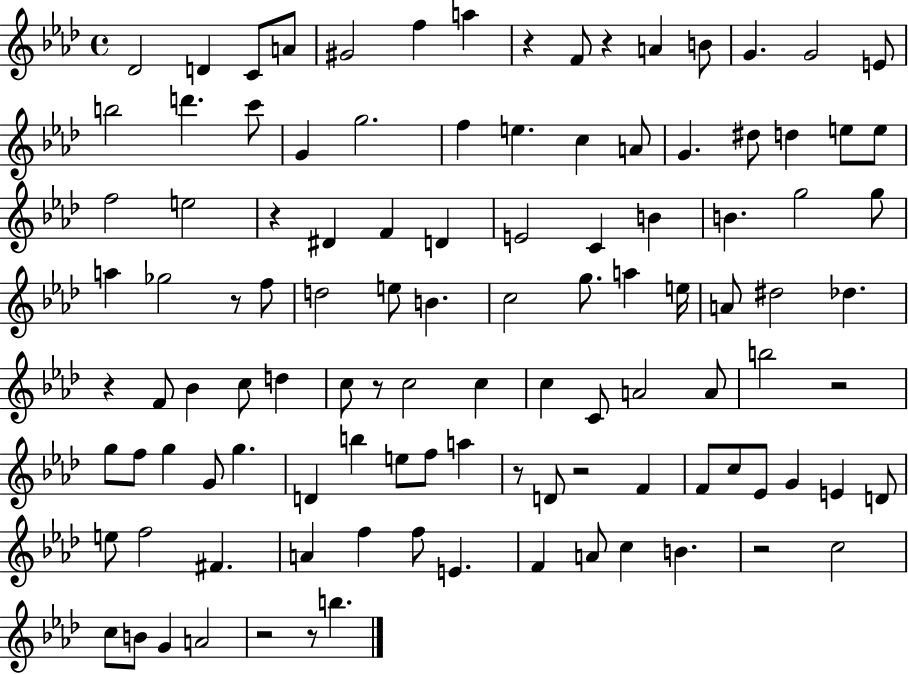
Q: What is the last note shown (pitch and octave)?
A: B5